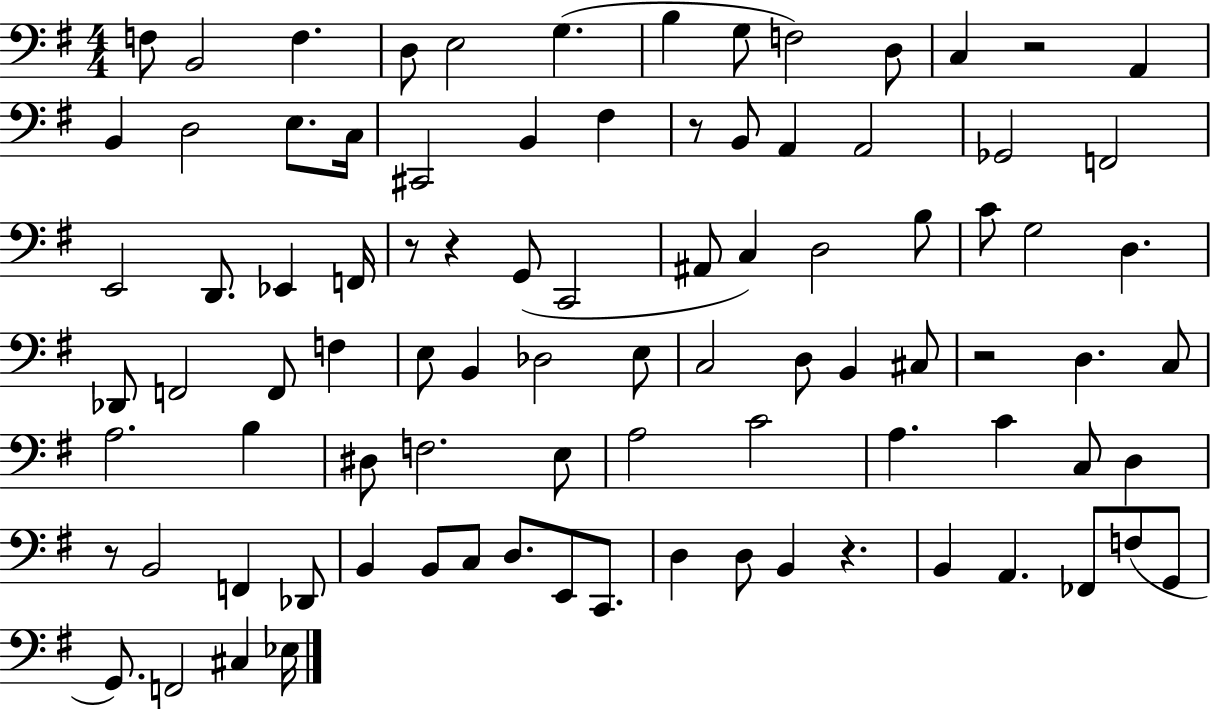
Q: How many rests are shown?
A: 7